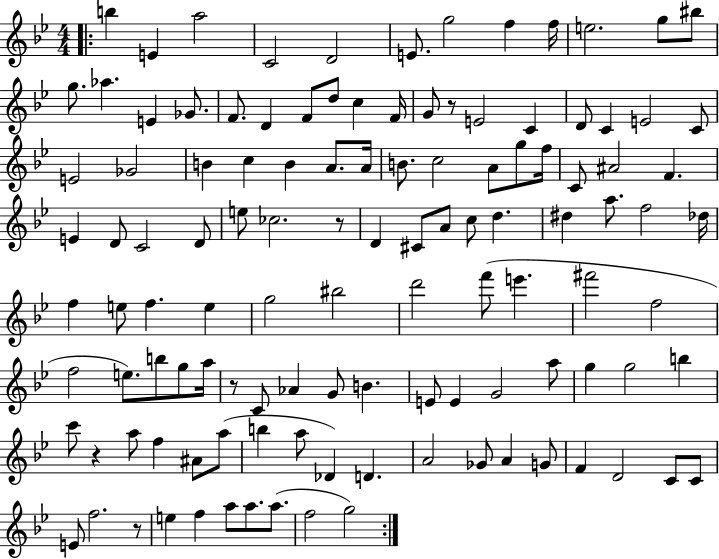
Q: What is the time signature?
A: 4/4